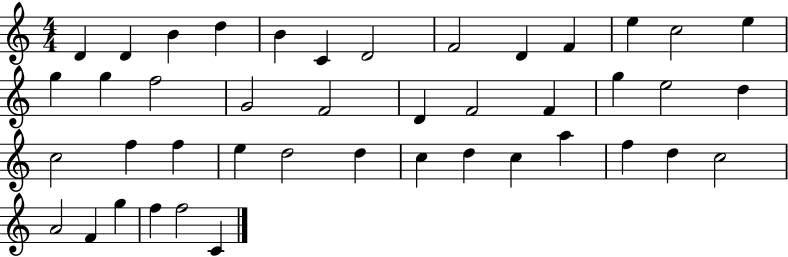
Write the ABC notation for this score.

X:1
T:
M:4/4
L:1/8
K:C
D2 D2 B2 d2 | B2 C2 D4 | F4 D2 F2 | e2 c4 e2 |
g2 g2 f4 | G4 F4 | D2 F4 F2 | g2 e4 d2 |
c4 f2 f2 | e2 d4 d2 | c2 d2 c2 a2 | f2 d2 c4 |
A4 F2 g2 | f2 f4 C2 |]